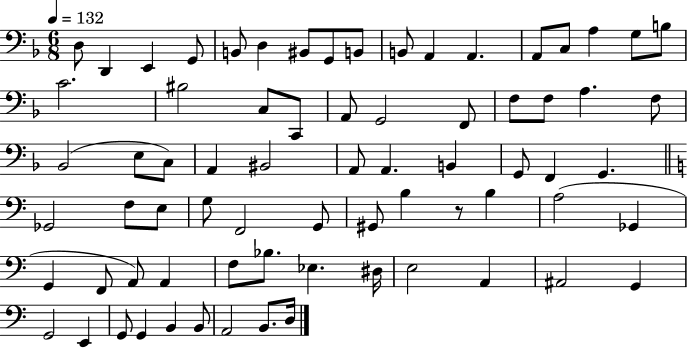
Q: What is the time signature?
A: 6/8